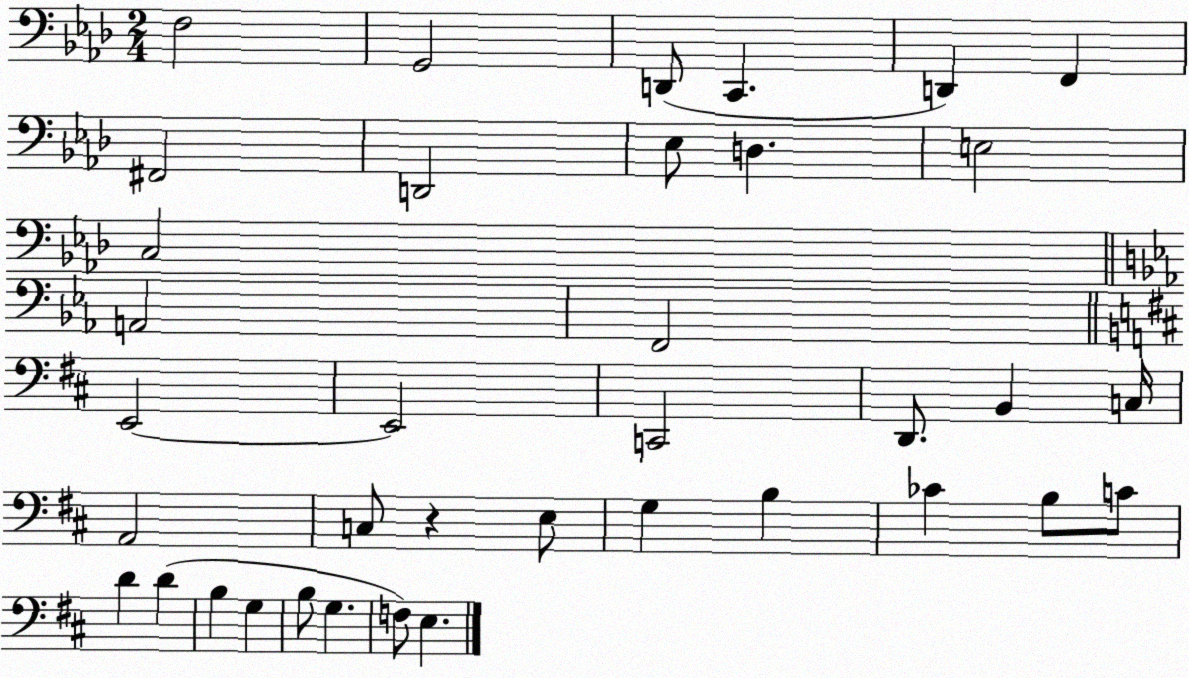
X:1
T:
M:2/4
L:1/8
K:Ab clef=bass
F,4 | G,,4 | (=D,, C,,3 | =D,,2) F,,2 |
^F,,4 | =D,,4 | E, =D,3 | =E,4 |
C,4 ||
K:Cm clef=bass
=A,,4 | F,,4 ||
K:D clef=bass
E,,4- | E,,4 | =C,,4 | D,,3/2 B,,2 =C,/2 |
A,,4 | =C, z2 E, | G,2 B,2 | _C2 B, =C |
D2 (D2 | B,2 G,2 | B, G,3 | =F,) E,3 |]